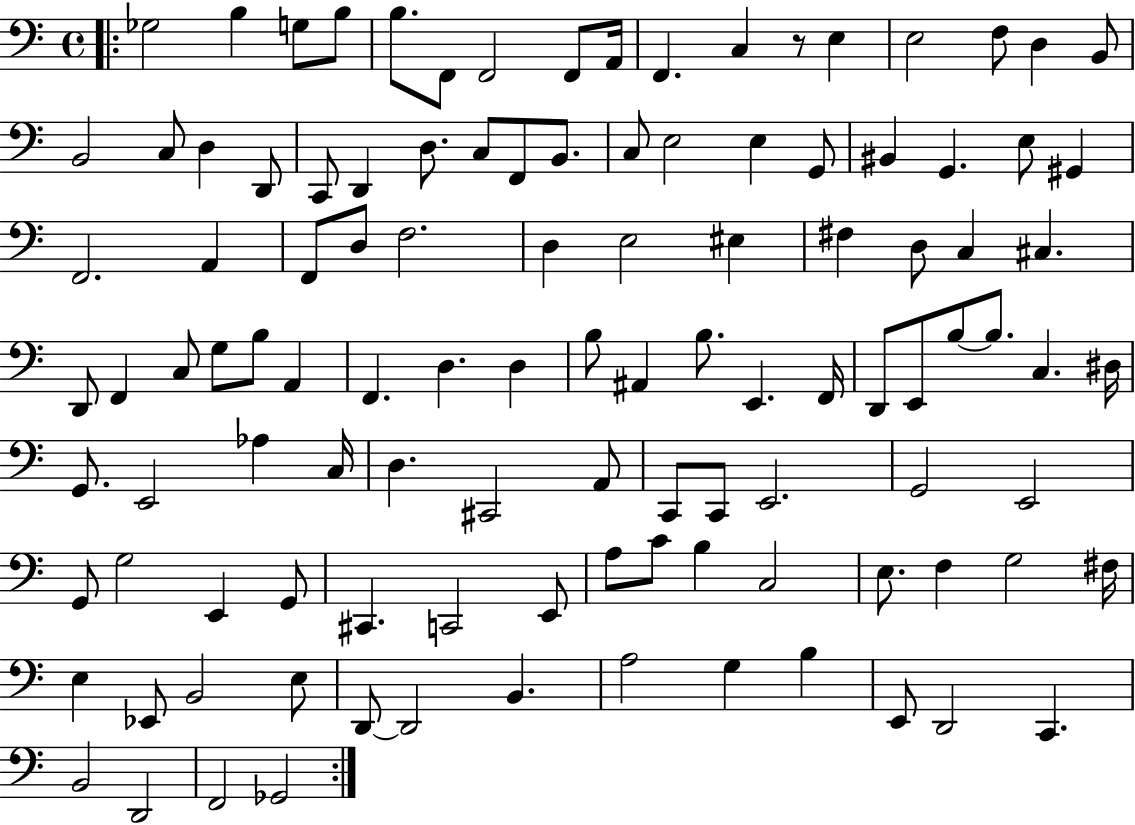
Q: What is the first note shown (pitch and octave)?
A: Gb3